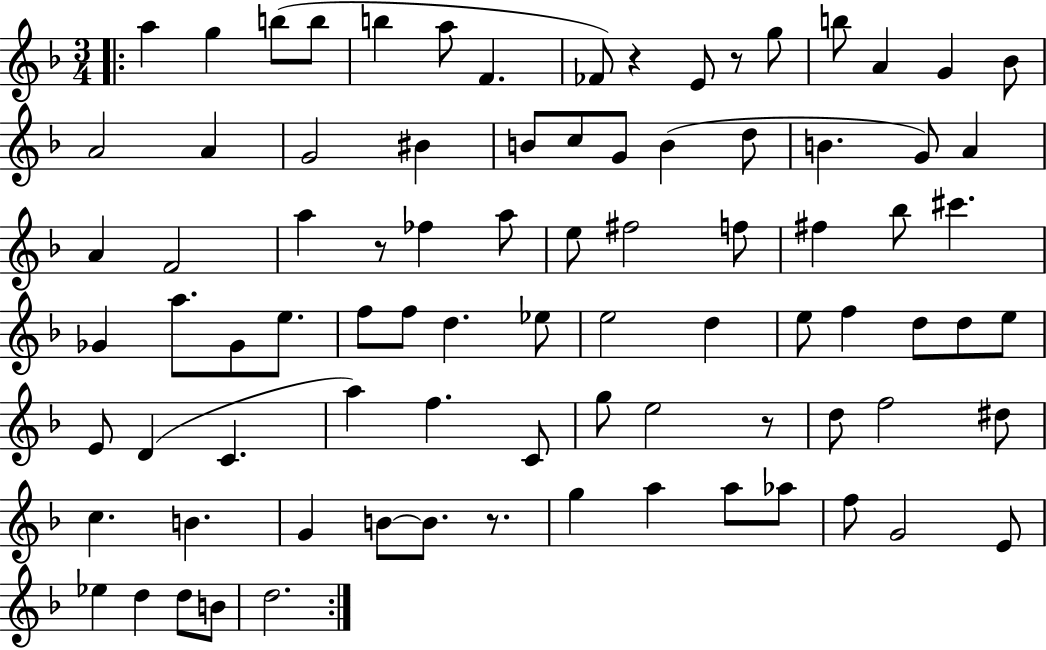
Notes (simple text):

A5/q G5/q B5/e B5/e B5/q A5/e F4/q. Fb4/e R/q E4/e R/e G5/e B5/e A4/q G4/q Bb4/e A4/h A4/q G4/h B#4/q B4/e C5/e G4/e B4/q D5/e B4/q. G4/e A4/q A4/q F4/h A5/q R/e Fb5/q A5/e E5/e F#5/h F5/e F#5/q Bb5/e C#6/q. Gb4/q A5/e. Gb4/e E5/e. F5/e F5/e D5/q. Eb5/e E5/h D5/q E5/e F5/q D5/e D5/e E5/e E4/e D4/q C4/q. A5/q F5/q. C4/e G5/e E5/h R/e D5/e F5/h D#5/e C5/q. B4/q. G4/q B4/e B4/e. R/e. G5/q A5/q A5/e Ab5/e F5/e G4/h E4/e Eb5/q D5/q D5/e B4/e D5/h.